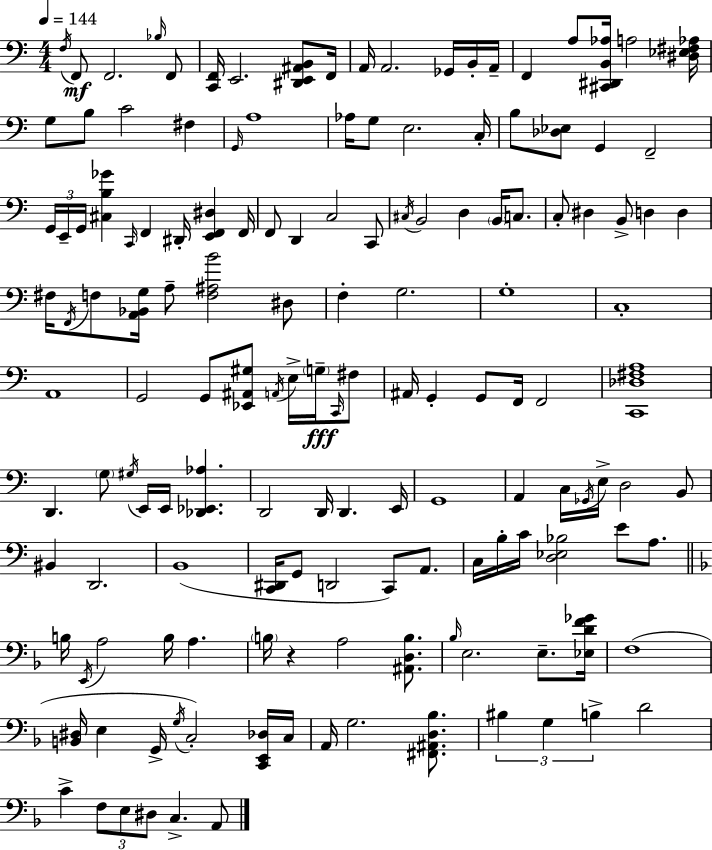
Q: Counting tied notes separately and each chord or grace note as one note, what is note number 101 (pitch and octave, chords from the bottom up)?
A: D2